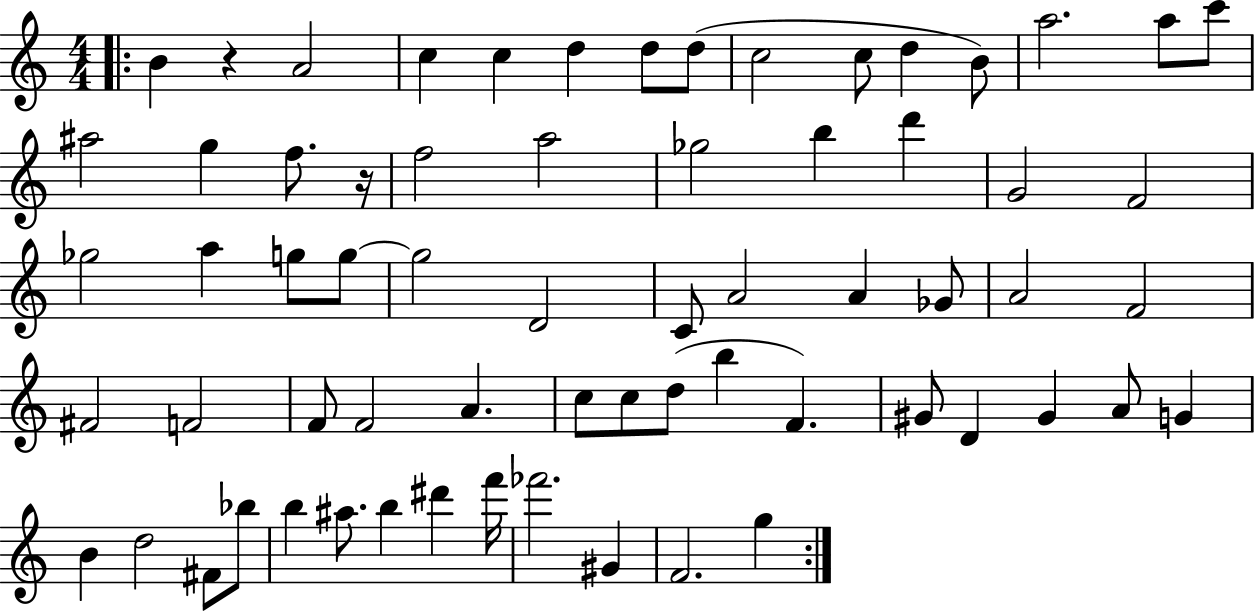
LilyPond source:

{
  \clef treble
  \numericTimeSignature
  \time 4/4
  \key c \major
  \repeat volta 2 { \bar ".|:" b'4 r4 a'2 | c''4 c''4 d''4 d''8 d''8( | c''2 c''8 d''4 b'8) | a''2. a''8 c'''8 | \break ais''2 g''4 f''8. r16 | f''2 a''2 | ges''2 b''4 d'''4 | g'2 f'2 | \break ges''2 a''4 g''8 g''8~ | g''2 d'2 | c'8 a'2 a'4 ges'8 | a'2 f'2 | \break fis'2 f'2 | f'8 f'2 a'4. | c''8 c''8 d''8( b''4 f'4.) | gis'8 d'4 gis'4 a'8 g'4 | \break b'4 d''2 fis'8 bes''8 | b''4 ais''8. b''4 dis'''4 f'''16 | fes'''2. gis'4 | f'2. g''4 | \break }
}